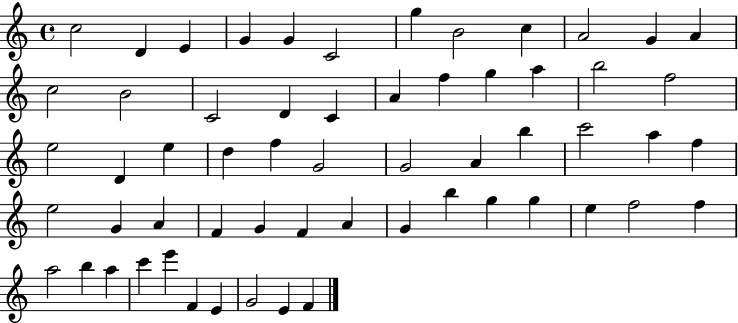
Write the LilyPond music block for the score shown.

{
  \clef treble
  \time 4/4
  \defaultTimeSignature
  \key c \major
  c''2 d'4 e'4 | g'4 g'4 c'2 | g''4 b'2 c''4 | a'2 g'4 a'4 | \break c''2 b'2 | c'2 d'4 c'4 | a'4 f''4 g''4 a''4 | b''2 f''2 | \break e''2 d'4 e''4 | d''4 f''4 g'2 | g'2 a'4 b''4 | c'''2 a''4 f''4 | \break e''2 g'4 a'4 | f'4 g'4 f'4 a'4 | g'4 b''4 g''4 g''4 | e''4 f''2 f''4 | \break a''2 b''4 a''4 | c'''4 e'''4 f'4 e'4 | g'2 e'4 f'4 | \bar "|."
}